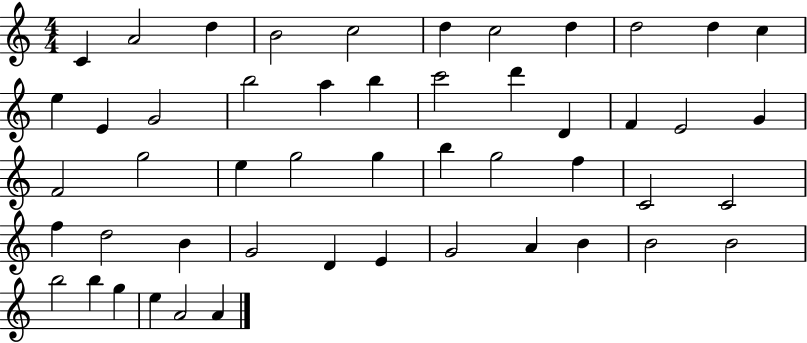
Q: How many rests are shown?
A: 0